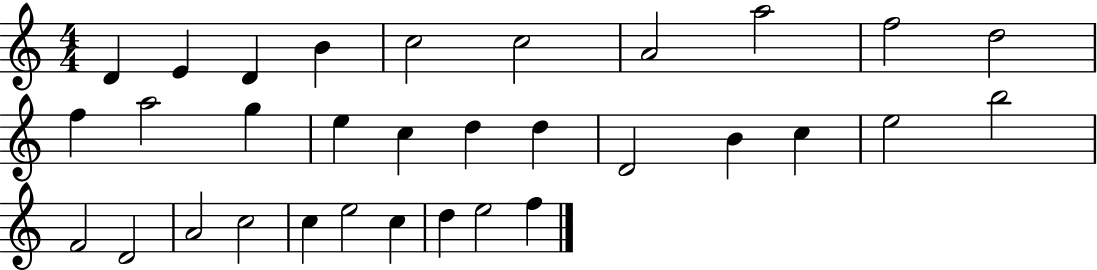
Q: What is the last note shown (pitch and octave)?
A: F5